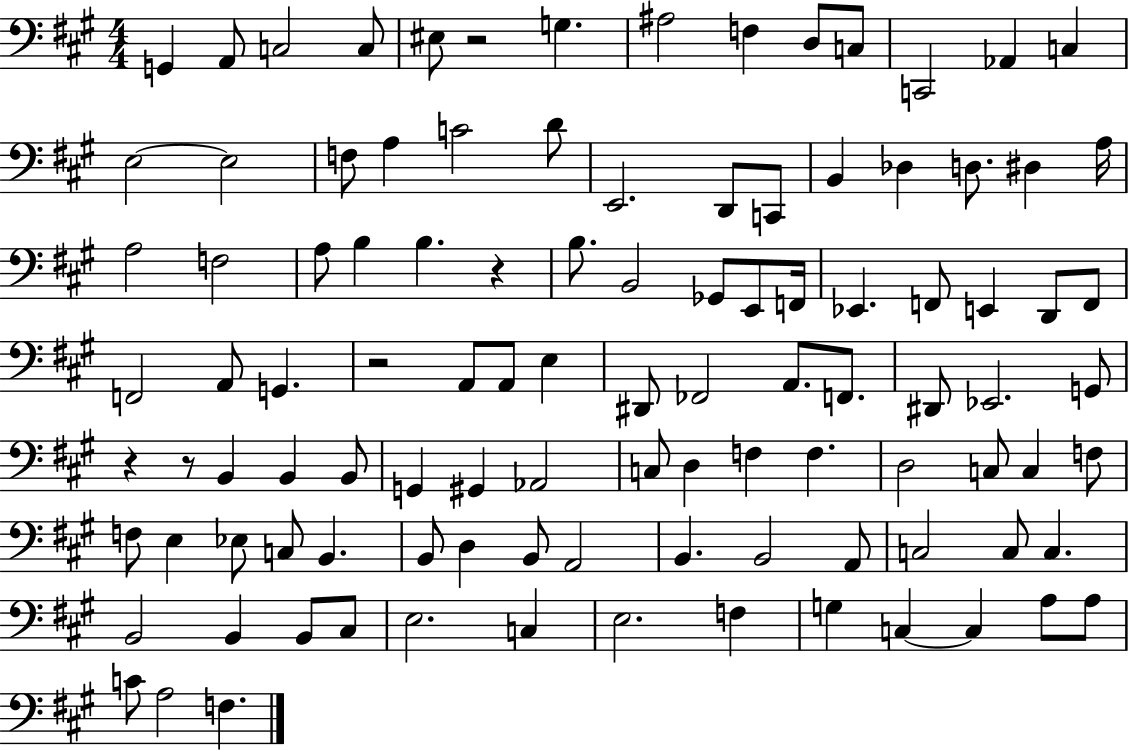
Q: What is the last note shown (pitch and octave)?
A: F3